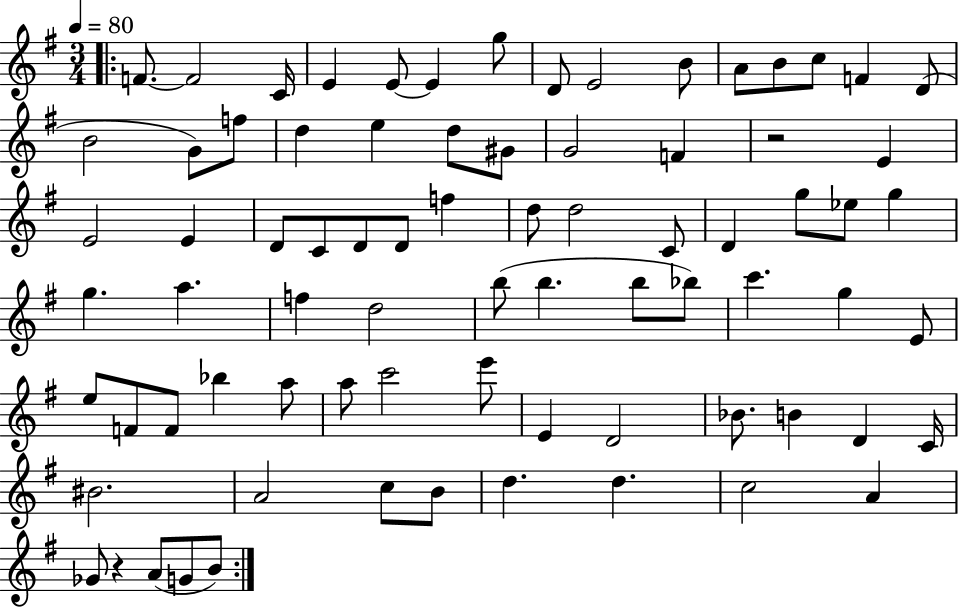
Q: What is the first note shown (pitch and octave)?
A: F4